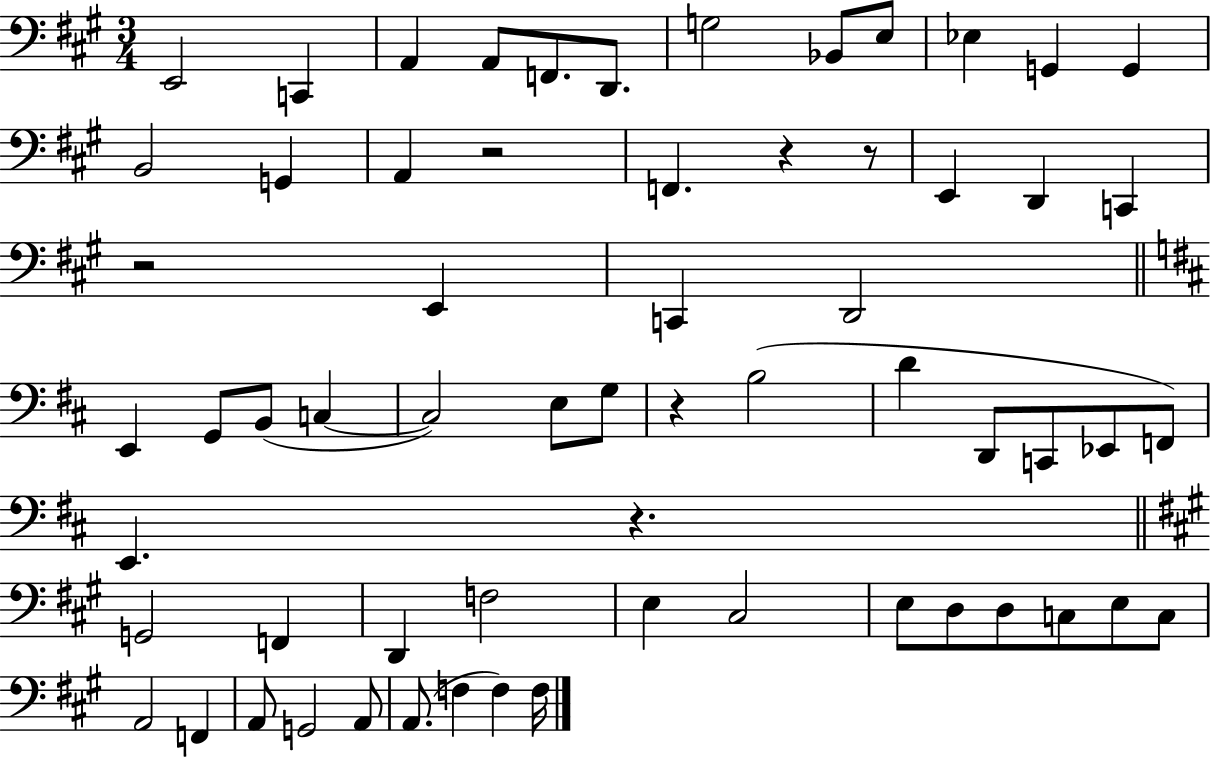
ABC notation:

X:1
T:
M:3/4
L:1/8
K:A clef=bass
E,,4 =C,,2 | A,,2 A,, =F,,3/2 D,,3/2 | =G,4 _B,, E, | _E,2 =G,,2 =G,,2 |
B,,4 =G,,2 | A,,2 z4 | =F,,3 z2 z | E,,2 D,,2 =C,,2 |
z4 E,,2 | =C,,2 D,,4 ||
K:D clef=bass
E,,2 G,, (B,, =C,2- | =C,4) E, G, | z2 (B,4 | D2 D,, =C,, _E,, =F,,) |
E,,3 z3 ||
K:A clef=bass
=G,,4 =F,,2 | D,,2 =F,4 | E,2 C,4 | E, D, D, =C, E, =C, |
A,,4 =F,,2 | A,, =G,,4 A,, | (A,,3/2 =F,2 =F,2) =F,/2 |]